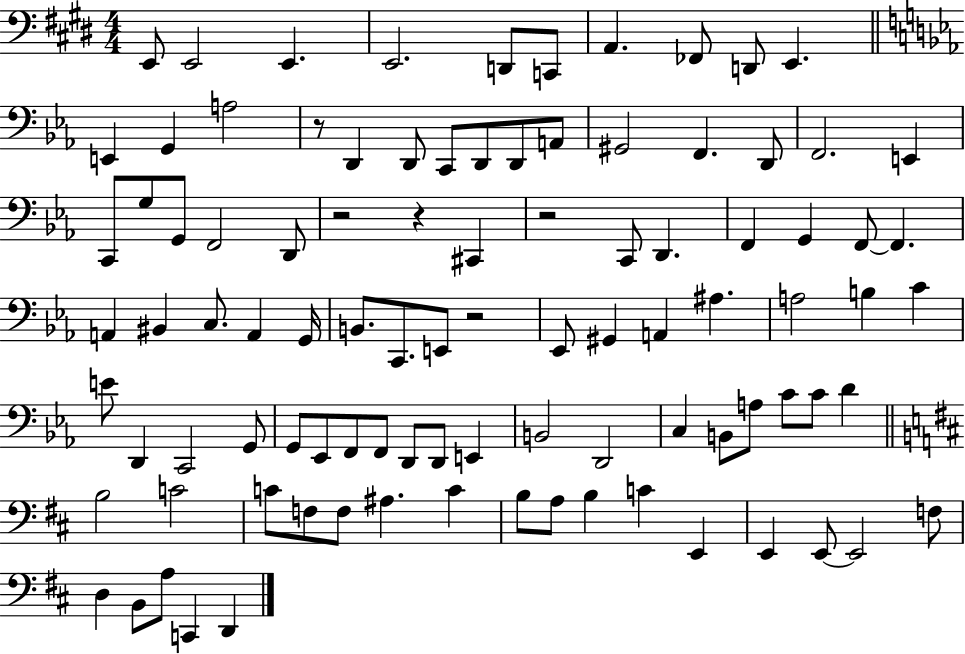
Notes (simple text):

E2/e E2/h E2/q. E2/h. D2/e C2/e A2/q. Fb2/e D2/e E2/q. E2/q G2/q A3/h R/e D2/q D2/e C2/e D2/e D2/e A2/e G#2/h F2/q. D2/e F2/h. E2/q C2/e G3/e G2/e F2/h D2/e R/h R/q C#2/q R/h C2/e D2/q. F2/q G2/q F2/e F2/q. A2/q B#2/q C3/e. A2/q G2/s B2/e. C2/e. E2/e R/h Eb2/e G#2/q A2/q A#3/q. A3/h B3/q C4/q E4/e D2/q C2/h G2/e G2/e Eb2/e F2/e F2/e D2/e D2/e E2/q B2/h D2/h C3/q B2/e A3/e C4/e C4/e D4/q B3/h C4/h C4/e F3/e F3/e A#3/q. C4/q B3/e A3/e B3/q C4/q E2/q E2/q E2/e E2/h F3/e D3/q B2/e A3/e C2/q D2/q